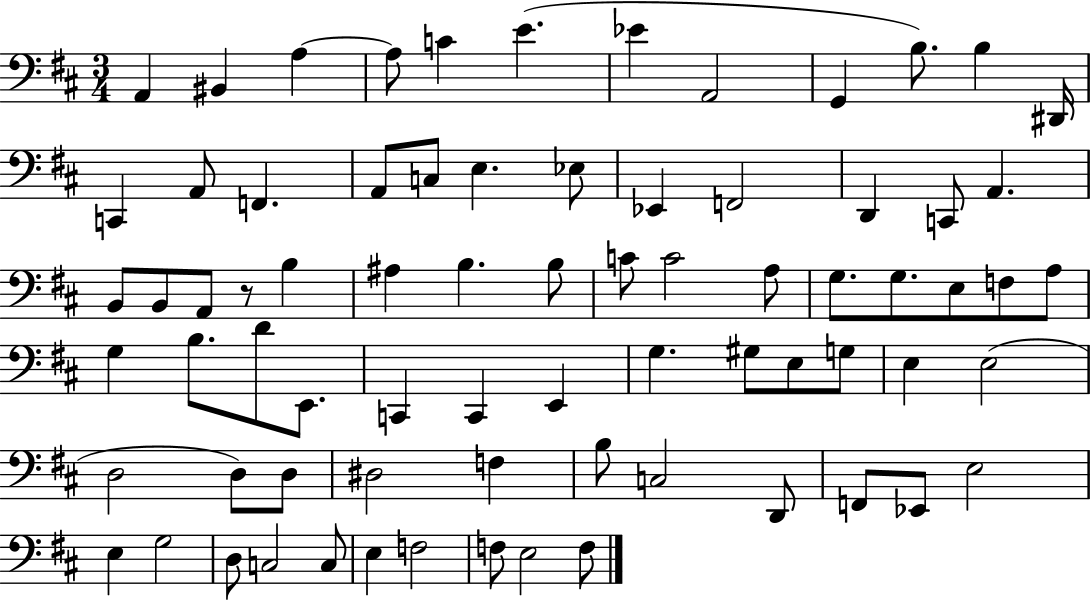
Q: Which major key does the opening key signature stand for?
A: D major